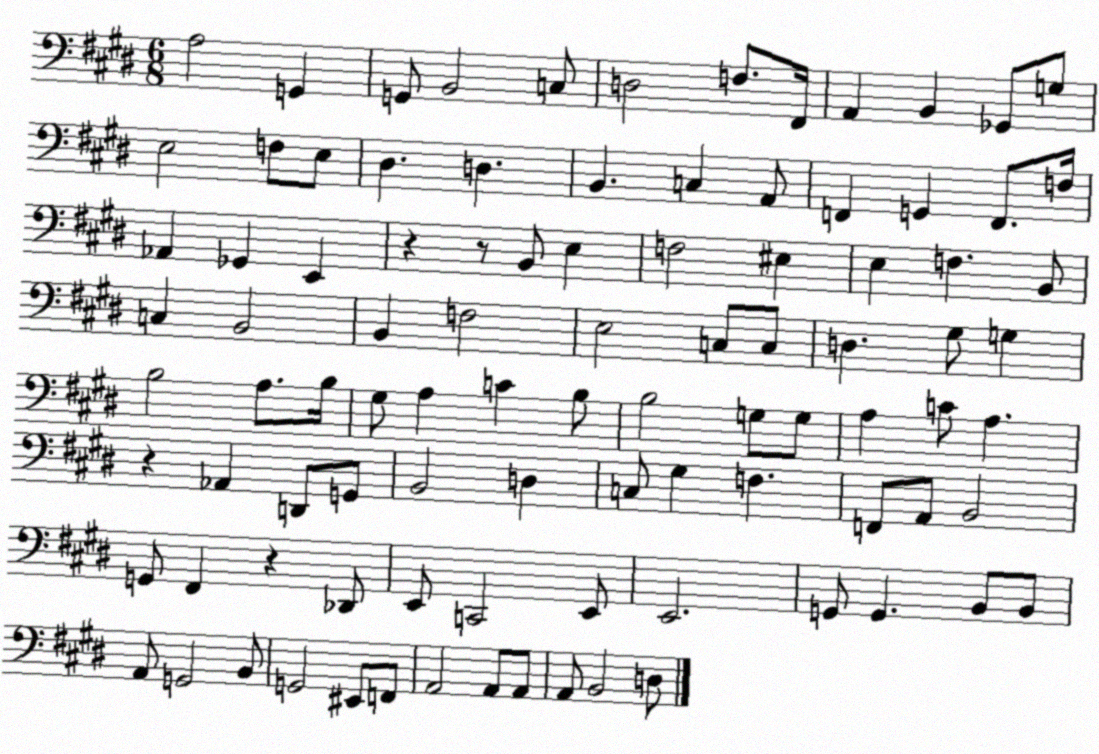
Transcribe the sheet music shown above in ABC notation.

X:1
T:
M:6/8
L:1/8
K:E clef=bass
A,4 =G,,2 | =G,, B,,4 =C, | =D,4 =F,3/2 ^F,,/2 | A,,2 B,,2 _G,, =G, |
E,4 =F, E, | D,3 =D,3 | B,,3 =C,2 A,, | =F,,2 =G,,2 =F,,3/2 =F,/2 |
_A,,2 _G,,2 E,,2 | z2 z B,, E,2 | =F,4 ^E,2 | E,2 =F,3 B,, |
=C,2 B,,4 | B,,2 =F,4 | E,4 =C, =C, | =D,3 G, =G,2 |
B,4 A,3/2 B,/2 | G, A,2 =C2 B, | B,4 =G, =G, | A,2 =C A,3 |
z2 _A,,2 =D,, =G,, | B,,4 =D,2 | =C, G,2 =F,3 | =F,, A,, B,,4 |
=G,, F,,2 z2 _D,, | E,, =C,,4 E,, | E,,6 | =G,, =G,,3 B,, B,, |
A,, =G,,4 B,, | =G,,4 ^E,, =F,, | A,,4 A,, A,, | A,, B,,4 =D, |]